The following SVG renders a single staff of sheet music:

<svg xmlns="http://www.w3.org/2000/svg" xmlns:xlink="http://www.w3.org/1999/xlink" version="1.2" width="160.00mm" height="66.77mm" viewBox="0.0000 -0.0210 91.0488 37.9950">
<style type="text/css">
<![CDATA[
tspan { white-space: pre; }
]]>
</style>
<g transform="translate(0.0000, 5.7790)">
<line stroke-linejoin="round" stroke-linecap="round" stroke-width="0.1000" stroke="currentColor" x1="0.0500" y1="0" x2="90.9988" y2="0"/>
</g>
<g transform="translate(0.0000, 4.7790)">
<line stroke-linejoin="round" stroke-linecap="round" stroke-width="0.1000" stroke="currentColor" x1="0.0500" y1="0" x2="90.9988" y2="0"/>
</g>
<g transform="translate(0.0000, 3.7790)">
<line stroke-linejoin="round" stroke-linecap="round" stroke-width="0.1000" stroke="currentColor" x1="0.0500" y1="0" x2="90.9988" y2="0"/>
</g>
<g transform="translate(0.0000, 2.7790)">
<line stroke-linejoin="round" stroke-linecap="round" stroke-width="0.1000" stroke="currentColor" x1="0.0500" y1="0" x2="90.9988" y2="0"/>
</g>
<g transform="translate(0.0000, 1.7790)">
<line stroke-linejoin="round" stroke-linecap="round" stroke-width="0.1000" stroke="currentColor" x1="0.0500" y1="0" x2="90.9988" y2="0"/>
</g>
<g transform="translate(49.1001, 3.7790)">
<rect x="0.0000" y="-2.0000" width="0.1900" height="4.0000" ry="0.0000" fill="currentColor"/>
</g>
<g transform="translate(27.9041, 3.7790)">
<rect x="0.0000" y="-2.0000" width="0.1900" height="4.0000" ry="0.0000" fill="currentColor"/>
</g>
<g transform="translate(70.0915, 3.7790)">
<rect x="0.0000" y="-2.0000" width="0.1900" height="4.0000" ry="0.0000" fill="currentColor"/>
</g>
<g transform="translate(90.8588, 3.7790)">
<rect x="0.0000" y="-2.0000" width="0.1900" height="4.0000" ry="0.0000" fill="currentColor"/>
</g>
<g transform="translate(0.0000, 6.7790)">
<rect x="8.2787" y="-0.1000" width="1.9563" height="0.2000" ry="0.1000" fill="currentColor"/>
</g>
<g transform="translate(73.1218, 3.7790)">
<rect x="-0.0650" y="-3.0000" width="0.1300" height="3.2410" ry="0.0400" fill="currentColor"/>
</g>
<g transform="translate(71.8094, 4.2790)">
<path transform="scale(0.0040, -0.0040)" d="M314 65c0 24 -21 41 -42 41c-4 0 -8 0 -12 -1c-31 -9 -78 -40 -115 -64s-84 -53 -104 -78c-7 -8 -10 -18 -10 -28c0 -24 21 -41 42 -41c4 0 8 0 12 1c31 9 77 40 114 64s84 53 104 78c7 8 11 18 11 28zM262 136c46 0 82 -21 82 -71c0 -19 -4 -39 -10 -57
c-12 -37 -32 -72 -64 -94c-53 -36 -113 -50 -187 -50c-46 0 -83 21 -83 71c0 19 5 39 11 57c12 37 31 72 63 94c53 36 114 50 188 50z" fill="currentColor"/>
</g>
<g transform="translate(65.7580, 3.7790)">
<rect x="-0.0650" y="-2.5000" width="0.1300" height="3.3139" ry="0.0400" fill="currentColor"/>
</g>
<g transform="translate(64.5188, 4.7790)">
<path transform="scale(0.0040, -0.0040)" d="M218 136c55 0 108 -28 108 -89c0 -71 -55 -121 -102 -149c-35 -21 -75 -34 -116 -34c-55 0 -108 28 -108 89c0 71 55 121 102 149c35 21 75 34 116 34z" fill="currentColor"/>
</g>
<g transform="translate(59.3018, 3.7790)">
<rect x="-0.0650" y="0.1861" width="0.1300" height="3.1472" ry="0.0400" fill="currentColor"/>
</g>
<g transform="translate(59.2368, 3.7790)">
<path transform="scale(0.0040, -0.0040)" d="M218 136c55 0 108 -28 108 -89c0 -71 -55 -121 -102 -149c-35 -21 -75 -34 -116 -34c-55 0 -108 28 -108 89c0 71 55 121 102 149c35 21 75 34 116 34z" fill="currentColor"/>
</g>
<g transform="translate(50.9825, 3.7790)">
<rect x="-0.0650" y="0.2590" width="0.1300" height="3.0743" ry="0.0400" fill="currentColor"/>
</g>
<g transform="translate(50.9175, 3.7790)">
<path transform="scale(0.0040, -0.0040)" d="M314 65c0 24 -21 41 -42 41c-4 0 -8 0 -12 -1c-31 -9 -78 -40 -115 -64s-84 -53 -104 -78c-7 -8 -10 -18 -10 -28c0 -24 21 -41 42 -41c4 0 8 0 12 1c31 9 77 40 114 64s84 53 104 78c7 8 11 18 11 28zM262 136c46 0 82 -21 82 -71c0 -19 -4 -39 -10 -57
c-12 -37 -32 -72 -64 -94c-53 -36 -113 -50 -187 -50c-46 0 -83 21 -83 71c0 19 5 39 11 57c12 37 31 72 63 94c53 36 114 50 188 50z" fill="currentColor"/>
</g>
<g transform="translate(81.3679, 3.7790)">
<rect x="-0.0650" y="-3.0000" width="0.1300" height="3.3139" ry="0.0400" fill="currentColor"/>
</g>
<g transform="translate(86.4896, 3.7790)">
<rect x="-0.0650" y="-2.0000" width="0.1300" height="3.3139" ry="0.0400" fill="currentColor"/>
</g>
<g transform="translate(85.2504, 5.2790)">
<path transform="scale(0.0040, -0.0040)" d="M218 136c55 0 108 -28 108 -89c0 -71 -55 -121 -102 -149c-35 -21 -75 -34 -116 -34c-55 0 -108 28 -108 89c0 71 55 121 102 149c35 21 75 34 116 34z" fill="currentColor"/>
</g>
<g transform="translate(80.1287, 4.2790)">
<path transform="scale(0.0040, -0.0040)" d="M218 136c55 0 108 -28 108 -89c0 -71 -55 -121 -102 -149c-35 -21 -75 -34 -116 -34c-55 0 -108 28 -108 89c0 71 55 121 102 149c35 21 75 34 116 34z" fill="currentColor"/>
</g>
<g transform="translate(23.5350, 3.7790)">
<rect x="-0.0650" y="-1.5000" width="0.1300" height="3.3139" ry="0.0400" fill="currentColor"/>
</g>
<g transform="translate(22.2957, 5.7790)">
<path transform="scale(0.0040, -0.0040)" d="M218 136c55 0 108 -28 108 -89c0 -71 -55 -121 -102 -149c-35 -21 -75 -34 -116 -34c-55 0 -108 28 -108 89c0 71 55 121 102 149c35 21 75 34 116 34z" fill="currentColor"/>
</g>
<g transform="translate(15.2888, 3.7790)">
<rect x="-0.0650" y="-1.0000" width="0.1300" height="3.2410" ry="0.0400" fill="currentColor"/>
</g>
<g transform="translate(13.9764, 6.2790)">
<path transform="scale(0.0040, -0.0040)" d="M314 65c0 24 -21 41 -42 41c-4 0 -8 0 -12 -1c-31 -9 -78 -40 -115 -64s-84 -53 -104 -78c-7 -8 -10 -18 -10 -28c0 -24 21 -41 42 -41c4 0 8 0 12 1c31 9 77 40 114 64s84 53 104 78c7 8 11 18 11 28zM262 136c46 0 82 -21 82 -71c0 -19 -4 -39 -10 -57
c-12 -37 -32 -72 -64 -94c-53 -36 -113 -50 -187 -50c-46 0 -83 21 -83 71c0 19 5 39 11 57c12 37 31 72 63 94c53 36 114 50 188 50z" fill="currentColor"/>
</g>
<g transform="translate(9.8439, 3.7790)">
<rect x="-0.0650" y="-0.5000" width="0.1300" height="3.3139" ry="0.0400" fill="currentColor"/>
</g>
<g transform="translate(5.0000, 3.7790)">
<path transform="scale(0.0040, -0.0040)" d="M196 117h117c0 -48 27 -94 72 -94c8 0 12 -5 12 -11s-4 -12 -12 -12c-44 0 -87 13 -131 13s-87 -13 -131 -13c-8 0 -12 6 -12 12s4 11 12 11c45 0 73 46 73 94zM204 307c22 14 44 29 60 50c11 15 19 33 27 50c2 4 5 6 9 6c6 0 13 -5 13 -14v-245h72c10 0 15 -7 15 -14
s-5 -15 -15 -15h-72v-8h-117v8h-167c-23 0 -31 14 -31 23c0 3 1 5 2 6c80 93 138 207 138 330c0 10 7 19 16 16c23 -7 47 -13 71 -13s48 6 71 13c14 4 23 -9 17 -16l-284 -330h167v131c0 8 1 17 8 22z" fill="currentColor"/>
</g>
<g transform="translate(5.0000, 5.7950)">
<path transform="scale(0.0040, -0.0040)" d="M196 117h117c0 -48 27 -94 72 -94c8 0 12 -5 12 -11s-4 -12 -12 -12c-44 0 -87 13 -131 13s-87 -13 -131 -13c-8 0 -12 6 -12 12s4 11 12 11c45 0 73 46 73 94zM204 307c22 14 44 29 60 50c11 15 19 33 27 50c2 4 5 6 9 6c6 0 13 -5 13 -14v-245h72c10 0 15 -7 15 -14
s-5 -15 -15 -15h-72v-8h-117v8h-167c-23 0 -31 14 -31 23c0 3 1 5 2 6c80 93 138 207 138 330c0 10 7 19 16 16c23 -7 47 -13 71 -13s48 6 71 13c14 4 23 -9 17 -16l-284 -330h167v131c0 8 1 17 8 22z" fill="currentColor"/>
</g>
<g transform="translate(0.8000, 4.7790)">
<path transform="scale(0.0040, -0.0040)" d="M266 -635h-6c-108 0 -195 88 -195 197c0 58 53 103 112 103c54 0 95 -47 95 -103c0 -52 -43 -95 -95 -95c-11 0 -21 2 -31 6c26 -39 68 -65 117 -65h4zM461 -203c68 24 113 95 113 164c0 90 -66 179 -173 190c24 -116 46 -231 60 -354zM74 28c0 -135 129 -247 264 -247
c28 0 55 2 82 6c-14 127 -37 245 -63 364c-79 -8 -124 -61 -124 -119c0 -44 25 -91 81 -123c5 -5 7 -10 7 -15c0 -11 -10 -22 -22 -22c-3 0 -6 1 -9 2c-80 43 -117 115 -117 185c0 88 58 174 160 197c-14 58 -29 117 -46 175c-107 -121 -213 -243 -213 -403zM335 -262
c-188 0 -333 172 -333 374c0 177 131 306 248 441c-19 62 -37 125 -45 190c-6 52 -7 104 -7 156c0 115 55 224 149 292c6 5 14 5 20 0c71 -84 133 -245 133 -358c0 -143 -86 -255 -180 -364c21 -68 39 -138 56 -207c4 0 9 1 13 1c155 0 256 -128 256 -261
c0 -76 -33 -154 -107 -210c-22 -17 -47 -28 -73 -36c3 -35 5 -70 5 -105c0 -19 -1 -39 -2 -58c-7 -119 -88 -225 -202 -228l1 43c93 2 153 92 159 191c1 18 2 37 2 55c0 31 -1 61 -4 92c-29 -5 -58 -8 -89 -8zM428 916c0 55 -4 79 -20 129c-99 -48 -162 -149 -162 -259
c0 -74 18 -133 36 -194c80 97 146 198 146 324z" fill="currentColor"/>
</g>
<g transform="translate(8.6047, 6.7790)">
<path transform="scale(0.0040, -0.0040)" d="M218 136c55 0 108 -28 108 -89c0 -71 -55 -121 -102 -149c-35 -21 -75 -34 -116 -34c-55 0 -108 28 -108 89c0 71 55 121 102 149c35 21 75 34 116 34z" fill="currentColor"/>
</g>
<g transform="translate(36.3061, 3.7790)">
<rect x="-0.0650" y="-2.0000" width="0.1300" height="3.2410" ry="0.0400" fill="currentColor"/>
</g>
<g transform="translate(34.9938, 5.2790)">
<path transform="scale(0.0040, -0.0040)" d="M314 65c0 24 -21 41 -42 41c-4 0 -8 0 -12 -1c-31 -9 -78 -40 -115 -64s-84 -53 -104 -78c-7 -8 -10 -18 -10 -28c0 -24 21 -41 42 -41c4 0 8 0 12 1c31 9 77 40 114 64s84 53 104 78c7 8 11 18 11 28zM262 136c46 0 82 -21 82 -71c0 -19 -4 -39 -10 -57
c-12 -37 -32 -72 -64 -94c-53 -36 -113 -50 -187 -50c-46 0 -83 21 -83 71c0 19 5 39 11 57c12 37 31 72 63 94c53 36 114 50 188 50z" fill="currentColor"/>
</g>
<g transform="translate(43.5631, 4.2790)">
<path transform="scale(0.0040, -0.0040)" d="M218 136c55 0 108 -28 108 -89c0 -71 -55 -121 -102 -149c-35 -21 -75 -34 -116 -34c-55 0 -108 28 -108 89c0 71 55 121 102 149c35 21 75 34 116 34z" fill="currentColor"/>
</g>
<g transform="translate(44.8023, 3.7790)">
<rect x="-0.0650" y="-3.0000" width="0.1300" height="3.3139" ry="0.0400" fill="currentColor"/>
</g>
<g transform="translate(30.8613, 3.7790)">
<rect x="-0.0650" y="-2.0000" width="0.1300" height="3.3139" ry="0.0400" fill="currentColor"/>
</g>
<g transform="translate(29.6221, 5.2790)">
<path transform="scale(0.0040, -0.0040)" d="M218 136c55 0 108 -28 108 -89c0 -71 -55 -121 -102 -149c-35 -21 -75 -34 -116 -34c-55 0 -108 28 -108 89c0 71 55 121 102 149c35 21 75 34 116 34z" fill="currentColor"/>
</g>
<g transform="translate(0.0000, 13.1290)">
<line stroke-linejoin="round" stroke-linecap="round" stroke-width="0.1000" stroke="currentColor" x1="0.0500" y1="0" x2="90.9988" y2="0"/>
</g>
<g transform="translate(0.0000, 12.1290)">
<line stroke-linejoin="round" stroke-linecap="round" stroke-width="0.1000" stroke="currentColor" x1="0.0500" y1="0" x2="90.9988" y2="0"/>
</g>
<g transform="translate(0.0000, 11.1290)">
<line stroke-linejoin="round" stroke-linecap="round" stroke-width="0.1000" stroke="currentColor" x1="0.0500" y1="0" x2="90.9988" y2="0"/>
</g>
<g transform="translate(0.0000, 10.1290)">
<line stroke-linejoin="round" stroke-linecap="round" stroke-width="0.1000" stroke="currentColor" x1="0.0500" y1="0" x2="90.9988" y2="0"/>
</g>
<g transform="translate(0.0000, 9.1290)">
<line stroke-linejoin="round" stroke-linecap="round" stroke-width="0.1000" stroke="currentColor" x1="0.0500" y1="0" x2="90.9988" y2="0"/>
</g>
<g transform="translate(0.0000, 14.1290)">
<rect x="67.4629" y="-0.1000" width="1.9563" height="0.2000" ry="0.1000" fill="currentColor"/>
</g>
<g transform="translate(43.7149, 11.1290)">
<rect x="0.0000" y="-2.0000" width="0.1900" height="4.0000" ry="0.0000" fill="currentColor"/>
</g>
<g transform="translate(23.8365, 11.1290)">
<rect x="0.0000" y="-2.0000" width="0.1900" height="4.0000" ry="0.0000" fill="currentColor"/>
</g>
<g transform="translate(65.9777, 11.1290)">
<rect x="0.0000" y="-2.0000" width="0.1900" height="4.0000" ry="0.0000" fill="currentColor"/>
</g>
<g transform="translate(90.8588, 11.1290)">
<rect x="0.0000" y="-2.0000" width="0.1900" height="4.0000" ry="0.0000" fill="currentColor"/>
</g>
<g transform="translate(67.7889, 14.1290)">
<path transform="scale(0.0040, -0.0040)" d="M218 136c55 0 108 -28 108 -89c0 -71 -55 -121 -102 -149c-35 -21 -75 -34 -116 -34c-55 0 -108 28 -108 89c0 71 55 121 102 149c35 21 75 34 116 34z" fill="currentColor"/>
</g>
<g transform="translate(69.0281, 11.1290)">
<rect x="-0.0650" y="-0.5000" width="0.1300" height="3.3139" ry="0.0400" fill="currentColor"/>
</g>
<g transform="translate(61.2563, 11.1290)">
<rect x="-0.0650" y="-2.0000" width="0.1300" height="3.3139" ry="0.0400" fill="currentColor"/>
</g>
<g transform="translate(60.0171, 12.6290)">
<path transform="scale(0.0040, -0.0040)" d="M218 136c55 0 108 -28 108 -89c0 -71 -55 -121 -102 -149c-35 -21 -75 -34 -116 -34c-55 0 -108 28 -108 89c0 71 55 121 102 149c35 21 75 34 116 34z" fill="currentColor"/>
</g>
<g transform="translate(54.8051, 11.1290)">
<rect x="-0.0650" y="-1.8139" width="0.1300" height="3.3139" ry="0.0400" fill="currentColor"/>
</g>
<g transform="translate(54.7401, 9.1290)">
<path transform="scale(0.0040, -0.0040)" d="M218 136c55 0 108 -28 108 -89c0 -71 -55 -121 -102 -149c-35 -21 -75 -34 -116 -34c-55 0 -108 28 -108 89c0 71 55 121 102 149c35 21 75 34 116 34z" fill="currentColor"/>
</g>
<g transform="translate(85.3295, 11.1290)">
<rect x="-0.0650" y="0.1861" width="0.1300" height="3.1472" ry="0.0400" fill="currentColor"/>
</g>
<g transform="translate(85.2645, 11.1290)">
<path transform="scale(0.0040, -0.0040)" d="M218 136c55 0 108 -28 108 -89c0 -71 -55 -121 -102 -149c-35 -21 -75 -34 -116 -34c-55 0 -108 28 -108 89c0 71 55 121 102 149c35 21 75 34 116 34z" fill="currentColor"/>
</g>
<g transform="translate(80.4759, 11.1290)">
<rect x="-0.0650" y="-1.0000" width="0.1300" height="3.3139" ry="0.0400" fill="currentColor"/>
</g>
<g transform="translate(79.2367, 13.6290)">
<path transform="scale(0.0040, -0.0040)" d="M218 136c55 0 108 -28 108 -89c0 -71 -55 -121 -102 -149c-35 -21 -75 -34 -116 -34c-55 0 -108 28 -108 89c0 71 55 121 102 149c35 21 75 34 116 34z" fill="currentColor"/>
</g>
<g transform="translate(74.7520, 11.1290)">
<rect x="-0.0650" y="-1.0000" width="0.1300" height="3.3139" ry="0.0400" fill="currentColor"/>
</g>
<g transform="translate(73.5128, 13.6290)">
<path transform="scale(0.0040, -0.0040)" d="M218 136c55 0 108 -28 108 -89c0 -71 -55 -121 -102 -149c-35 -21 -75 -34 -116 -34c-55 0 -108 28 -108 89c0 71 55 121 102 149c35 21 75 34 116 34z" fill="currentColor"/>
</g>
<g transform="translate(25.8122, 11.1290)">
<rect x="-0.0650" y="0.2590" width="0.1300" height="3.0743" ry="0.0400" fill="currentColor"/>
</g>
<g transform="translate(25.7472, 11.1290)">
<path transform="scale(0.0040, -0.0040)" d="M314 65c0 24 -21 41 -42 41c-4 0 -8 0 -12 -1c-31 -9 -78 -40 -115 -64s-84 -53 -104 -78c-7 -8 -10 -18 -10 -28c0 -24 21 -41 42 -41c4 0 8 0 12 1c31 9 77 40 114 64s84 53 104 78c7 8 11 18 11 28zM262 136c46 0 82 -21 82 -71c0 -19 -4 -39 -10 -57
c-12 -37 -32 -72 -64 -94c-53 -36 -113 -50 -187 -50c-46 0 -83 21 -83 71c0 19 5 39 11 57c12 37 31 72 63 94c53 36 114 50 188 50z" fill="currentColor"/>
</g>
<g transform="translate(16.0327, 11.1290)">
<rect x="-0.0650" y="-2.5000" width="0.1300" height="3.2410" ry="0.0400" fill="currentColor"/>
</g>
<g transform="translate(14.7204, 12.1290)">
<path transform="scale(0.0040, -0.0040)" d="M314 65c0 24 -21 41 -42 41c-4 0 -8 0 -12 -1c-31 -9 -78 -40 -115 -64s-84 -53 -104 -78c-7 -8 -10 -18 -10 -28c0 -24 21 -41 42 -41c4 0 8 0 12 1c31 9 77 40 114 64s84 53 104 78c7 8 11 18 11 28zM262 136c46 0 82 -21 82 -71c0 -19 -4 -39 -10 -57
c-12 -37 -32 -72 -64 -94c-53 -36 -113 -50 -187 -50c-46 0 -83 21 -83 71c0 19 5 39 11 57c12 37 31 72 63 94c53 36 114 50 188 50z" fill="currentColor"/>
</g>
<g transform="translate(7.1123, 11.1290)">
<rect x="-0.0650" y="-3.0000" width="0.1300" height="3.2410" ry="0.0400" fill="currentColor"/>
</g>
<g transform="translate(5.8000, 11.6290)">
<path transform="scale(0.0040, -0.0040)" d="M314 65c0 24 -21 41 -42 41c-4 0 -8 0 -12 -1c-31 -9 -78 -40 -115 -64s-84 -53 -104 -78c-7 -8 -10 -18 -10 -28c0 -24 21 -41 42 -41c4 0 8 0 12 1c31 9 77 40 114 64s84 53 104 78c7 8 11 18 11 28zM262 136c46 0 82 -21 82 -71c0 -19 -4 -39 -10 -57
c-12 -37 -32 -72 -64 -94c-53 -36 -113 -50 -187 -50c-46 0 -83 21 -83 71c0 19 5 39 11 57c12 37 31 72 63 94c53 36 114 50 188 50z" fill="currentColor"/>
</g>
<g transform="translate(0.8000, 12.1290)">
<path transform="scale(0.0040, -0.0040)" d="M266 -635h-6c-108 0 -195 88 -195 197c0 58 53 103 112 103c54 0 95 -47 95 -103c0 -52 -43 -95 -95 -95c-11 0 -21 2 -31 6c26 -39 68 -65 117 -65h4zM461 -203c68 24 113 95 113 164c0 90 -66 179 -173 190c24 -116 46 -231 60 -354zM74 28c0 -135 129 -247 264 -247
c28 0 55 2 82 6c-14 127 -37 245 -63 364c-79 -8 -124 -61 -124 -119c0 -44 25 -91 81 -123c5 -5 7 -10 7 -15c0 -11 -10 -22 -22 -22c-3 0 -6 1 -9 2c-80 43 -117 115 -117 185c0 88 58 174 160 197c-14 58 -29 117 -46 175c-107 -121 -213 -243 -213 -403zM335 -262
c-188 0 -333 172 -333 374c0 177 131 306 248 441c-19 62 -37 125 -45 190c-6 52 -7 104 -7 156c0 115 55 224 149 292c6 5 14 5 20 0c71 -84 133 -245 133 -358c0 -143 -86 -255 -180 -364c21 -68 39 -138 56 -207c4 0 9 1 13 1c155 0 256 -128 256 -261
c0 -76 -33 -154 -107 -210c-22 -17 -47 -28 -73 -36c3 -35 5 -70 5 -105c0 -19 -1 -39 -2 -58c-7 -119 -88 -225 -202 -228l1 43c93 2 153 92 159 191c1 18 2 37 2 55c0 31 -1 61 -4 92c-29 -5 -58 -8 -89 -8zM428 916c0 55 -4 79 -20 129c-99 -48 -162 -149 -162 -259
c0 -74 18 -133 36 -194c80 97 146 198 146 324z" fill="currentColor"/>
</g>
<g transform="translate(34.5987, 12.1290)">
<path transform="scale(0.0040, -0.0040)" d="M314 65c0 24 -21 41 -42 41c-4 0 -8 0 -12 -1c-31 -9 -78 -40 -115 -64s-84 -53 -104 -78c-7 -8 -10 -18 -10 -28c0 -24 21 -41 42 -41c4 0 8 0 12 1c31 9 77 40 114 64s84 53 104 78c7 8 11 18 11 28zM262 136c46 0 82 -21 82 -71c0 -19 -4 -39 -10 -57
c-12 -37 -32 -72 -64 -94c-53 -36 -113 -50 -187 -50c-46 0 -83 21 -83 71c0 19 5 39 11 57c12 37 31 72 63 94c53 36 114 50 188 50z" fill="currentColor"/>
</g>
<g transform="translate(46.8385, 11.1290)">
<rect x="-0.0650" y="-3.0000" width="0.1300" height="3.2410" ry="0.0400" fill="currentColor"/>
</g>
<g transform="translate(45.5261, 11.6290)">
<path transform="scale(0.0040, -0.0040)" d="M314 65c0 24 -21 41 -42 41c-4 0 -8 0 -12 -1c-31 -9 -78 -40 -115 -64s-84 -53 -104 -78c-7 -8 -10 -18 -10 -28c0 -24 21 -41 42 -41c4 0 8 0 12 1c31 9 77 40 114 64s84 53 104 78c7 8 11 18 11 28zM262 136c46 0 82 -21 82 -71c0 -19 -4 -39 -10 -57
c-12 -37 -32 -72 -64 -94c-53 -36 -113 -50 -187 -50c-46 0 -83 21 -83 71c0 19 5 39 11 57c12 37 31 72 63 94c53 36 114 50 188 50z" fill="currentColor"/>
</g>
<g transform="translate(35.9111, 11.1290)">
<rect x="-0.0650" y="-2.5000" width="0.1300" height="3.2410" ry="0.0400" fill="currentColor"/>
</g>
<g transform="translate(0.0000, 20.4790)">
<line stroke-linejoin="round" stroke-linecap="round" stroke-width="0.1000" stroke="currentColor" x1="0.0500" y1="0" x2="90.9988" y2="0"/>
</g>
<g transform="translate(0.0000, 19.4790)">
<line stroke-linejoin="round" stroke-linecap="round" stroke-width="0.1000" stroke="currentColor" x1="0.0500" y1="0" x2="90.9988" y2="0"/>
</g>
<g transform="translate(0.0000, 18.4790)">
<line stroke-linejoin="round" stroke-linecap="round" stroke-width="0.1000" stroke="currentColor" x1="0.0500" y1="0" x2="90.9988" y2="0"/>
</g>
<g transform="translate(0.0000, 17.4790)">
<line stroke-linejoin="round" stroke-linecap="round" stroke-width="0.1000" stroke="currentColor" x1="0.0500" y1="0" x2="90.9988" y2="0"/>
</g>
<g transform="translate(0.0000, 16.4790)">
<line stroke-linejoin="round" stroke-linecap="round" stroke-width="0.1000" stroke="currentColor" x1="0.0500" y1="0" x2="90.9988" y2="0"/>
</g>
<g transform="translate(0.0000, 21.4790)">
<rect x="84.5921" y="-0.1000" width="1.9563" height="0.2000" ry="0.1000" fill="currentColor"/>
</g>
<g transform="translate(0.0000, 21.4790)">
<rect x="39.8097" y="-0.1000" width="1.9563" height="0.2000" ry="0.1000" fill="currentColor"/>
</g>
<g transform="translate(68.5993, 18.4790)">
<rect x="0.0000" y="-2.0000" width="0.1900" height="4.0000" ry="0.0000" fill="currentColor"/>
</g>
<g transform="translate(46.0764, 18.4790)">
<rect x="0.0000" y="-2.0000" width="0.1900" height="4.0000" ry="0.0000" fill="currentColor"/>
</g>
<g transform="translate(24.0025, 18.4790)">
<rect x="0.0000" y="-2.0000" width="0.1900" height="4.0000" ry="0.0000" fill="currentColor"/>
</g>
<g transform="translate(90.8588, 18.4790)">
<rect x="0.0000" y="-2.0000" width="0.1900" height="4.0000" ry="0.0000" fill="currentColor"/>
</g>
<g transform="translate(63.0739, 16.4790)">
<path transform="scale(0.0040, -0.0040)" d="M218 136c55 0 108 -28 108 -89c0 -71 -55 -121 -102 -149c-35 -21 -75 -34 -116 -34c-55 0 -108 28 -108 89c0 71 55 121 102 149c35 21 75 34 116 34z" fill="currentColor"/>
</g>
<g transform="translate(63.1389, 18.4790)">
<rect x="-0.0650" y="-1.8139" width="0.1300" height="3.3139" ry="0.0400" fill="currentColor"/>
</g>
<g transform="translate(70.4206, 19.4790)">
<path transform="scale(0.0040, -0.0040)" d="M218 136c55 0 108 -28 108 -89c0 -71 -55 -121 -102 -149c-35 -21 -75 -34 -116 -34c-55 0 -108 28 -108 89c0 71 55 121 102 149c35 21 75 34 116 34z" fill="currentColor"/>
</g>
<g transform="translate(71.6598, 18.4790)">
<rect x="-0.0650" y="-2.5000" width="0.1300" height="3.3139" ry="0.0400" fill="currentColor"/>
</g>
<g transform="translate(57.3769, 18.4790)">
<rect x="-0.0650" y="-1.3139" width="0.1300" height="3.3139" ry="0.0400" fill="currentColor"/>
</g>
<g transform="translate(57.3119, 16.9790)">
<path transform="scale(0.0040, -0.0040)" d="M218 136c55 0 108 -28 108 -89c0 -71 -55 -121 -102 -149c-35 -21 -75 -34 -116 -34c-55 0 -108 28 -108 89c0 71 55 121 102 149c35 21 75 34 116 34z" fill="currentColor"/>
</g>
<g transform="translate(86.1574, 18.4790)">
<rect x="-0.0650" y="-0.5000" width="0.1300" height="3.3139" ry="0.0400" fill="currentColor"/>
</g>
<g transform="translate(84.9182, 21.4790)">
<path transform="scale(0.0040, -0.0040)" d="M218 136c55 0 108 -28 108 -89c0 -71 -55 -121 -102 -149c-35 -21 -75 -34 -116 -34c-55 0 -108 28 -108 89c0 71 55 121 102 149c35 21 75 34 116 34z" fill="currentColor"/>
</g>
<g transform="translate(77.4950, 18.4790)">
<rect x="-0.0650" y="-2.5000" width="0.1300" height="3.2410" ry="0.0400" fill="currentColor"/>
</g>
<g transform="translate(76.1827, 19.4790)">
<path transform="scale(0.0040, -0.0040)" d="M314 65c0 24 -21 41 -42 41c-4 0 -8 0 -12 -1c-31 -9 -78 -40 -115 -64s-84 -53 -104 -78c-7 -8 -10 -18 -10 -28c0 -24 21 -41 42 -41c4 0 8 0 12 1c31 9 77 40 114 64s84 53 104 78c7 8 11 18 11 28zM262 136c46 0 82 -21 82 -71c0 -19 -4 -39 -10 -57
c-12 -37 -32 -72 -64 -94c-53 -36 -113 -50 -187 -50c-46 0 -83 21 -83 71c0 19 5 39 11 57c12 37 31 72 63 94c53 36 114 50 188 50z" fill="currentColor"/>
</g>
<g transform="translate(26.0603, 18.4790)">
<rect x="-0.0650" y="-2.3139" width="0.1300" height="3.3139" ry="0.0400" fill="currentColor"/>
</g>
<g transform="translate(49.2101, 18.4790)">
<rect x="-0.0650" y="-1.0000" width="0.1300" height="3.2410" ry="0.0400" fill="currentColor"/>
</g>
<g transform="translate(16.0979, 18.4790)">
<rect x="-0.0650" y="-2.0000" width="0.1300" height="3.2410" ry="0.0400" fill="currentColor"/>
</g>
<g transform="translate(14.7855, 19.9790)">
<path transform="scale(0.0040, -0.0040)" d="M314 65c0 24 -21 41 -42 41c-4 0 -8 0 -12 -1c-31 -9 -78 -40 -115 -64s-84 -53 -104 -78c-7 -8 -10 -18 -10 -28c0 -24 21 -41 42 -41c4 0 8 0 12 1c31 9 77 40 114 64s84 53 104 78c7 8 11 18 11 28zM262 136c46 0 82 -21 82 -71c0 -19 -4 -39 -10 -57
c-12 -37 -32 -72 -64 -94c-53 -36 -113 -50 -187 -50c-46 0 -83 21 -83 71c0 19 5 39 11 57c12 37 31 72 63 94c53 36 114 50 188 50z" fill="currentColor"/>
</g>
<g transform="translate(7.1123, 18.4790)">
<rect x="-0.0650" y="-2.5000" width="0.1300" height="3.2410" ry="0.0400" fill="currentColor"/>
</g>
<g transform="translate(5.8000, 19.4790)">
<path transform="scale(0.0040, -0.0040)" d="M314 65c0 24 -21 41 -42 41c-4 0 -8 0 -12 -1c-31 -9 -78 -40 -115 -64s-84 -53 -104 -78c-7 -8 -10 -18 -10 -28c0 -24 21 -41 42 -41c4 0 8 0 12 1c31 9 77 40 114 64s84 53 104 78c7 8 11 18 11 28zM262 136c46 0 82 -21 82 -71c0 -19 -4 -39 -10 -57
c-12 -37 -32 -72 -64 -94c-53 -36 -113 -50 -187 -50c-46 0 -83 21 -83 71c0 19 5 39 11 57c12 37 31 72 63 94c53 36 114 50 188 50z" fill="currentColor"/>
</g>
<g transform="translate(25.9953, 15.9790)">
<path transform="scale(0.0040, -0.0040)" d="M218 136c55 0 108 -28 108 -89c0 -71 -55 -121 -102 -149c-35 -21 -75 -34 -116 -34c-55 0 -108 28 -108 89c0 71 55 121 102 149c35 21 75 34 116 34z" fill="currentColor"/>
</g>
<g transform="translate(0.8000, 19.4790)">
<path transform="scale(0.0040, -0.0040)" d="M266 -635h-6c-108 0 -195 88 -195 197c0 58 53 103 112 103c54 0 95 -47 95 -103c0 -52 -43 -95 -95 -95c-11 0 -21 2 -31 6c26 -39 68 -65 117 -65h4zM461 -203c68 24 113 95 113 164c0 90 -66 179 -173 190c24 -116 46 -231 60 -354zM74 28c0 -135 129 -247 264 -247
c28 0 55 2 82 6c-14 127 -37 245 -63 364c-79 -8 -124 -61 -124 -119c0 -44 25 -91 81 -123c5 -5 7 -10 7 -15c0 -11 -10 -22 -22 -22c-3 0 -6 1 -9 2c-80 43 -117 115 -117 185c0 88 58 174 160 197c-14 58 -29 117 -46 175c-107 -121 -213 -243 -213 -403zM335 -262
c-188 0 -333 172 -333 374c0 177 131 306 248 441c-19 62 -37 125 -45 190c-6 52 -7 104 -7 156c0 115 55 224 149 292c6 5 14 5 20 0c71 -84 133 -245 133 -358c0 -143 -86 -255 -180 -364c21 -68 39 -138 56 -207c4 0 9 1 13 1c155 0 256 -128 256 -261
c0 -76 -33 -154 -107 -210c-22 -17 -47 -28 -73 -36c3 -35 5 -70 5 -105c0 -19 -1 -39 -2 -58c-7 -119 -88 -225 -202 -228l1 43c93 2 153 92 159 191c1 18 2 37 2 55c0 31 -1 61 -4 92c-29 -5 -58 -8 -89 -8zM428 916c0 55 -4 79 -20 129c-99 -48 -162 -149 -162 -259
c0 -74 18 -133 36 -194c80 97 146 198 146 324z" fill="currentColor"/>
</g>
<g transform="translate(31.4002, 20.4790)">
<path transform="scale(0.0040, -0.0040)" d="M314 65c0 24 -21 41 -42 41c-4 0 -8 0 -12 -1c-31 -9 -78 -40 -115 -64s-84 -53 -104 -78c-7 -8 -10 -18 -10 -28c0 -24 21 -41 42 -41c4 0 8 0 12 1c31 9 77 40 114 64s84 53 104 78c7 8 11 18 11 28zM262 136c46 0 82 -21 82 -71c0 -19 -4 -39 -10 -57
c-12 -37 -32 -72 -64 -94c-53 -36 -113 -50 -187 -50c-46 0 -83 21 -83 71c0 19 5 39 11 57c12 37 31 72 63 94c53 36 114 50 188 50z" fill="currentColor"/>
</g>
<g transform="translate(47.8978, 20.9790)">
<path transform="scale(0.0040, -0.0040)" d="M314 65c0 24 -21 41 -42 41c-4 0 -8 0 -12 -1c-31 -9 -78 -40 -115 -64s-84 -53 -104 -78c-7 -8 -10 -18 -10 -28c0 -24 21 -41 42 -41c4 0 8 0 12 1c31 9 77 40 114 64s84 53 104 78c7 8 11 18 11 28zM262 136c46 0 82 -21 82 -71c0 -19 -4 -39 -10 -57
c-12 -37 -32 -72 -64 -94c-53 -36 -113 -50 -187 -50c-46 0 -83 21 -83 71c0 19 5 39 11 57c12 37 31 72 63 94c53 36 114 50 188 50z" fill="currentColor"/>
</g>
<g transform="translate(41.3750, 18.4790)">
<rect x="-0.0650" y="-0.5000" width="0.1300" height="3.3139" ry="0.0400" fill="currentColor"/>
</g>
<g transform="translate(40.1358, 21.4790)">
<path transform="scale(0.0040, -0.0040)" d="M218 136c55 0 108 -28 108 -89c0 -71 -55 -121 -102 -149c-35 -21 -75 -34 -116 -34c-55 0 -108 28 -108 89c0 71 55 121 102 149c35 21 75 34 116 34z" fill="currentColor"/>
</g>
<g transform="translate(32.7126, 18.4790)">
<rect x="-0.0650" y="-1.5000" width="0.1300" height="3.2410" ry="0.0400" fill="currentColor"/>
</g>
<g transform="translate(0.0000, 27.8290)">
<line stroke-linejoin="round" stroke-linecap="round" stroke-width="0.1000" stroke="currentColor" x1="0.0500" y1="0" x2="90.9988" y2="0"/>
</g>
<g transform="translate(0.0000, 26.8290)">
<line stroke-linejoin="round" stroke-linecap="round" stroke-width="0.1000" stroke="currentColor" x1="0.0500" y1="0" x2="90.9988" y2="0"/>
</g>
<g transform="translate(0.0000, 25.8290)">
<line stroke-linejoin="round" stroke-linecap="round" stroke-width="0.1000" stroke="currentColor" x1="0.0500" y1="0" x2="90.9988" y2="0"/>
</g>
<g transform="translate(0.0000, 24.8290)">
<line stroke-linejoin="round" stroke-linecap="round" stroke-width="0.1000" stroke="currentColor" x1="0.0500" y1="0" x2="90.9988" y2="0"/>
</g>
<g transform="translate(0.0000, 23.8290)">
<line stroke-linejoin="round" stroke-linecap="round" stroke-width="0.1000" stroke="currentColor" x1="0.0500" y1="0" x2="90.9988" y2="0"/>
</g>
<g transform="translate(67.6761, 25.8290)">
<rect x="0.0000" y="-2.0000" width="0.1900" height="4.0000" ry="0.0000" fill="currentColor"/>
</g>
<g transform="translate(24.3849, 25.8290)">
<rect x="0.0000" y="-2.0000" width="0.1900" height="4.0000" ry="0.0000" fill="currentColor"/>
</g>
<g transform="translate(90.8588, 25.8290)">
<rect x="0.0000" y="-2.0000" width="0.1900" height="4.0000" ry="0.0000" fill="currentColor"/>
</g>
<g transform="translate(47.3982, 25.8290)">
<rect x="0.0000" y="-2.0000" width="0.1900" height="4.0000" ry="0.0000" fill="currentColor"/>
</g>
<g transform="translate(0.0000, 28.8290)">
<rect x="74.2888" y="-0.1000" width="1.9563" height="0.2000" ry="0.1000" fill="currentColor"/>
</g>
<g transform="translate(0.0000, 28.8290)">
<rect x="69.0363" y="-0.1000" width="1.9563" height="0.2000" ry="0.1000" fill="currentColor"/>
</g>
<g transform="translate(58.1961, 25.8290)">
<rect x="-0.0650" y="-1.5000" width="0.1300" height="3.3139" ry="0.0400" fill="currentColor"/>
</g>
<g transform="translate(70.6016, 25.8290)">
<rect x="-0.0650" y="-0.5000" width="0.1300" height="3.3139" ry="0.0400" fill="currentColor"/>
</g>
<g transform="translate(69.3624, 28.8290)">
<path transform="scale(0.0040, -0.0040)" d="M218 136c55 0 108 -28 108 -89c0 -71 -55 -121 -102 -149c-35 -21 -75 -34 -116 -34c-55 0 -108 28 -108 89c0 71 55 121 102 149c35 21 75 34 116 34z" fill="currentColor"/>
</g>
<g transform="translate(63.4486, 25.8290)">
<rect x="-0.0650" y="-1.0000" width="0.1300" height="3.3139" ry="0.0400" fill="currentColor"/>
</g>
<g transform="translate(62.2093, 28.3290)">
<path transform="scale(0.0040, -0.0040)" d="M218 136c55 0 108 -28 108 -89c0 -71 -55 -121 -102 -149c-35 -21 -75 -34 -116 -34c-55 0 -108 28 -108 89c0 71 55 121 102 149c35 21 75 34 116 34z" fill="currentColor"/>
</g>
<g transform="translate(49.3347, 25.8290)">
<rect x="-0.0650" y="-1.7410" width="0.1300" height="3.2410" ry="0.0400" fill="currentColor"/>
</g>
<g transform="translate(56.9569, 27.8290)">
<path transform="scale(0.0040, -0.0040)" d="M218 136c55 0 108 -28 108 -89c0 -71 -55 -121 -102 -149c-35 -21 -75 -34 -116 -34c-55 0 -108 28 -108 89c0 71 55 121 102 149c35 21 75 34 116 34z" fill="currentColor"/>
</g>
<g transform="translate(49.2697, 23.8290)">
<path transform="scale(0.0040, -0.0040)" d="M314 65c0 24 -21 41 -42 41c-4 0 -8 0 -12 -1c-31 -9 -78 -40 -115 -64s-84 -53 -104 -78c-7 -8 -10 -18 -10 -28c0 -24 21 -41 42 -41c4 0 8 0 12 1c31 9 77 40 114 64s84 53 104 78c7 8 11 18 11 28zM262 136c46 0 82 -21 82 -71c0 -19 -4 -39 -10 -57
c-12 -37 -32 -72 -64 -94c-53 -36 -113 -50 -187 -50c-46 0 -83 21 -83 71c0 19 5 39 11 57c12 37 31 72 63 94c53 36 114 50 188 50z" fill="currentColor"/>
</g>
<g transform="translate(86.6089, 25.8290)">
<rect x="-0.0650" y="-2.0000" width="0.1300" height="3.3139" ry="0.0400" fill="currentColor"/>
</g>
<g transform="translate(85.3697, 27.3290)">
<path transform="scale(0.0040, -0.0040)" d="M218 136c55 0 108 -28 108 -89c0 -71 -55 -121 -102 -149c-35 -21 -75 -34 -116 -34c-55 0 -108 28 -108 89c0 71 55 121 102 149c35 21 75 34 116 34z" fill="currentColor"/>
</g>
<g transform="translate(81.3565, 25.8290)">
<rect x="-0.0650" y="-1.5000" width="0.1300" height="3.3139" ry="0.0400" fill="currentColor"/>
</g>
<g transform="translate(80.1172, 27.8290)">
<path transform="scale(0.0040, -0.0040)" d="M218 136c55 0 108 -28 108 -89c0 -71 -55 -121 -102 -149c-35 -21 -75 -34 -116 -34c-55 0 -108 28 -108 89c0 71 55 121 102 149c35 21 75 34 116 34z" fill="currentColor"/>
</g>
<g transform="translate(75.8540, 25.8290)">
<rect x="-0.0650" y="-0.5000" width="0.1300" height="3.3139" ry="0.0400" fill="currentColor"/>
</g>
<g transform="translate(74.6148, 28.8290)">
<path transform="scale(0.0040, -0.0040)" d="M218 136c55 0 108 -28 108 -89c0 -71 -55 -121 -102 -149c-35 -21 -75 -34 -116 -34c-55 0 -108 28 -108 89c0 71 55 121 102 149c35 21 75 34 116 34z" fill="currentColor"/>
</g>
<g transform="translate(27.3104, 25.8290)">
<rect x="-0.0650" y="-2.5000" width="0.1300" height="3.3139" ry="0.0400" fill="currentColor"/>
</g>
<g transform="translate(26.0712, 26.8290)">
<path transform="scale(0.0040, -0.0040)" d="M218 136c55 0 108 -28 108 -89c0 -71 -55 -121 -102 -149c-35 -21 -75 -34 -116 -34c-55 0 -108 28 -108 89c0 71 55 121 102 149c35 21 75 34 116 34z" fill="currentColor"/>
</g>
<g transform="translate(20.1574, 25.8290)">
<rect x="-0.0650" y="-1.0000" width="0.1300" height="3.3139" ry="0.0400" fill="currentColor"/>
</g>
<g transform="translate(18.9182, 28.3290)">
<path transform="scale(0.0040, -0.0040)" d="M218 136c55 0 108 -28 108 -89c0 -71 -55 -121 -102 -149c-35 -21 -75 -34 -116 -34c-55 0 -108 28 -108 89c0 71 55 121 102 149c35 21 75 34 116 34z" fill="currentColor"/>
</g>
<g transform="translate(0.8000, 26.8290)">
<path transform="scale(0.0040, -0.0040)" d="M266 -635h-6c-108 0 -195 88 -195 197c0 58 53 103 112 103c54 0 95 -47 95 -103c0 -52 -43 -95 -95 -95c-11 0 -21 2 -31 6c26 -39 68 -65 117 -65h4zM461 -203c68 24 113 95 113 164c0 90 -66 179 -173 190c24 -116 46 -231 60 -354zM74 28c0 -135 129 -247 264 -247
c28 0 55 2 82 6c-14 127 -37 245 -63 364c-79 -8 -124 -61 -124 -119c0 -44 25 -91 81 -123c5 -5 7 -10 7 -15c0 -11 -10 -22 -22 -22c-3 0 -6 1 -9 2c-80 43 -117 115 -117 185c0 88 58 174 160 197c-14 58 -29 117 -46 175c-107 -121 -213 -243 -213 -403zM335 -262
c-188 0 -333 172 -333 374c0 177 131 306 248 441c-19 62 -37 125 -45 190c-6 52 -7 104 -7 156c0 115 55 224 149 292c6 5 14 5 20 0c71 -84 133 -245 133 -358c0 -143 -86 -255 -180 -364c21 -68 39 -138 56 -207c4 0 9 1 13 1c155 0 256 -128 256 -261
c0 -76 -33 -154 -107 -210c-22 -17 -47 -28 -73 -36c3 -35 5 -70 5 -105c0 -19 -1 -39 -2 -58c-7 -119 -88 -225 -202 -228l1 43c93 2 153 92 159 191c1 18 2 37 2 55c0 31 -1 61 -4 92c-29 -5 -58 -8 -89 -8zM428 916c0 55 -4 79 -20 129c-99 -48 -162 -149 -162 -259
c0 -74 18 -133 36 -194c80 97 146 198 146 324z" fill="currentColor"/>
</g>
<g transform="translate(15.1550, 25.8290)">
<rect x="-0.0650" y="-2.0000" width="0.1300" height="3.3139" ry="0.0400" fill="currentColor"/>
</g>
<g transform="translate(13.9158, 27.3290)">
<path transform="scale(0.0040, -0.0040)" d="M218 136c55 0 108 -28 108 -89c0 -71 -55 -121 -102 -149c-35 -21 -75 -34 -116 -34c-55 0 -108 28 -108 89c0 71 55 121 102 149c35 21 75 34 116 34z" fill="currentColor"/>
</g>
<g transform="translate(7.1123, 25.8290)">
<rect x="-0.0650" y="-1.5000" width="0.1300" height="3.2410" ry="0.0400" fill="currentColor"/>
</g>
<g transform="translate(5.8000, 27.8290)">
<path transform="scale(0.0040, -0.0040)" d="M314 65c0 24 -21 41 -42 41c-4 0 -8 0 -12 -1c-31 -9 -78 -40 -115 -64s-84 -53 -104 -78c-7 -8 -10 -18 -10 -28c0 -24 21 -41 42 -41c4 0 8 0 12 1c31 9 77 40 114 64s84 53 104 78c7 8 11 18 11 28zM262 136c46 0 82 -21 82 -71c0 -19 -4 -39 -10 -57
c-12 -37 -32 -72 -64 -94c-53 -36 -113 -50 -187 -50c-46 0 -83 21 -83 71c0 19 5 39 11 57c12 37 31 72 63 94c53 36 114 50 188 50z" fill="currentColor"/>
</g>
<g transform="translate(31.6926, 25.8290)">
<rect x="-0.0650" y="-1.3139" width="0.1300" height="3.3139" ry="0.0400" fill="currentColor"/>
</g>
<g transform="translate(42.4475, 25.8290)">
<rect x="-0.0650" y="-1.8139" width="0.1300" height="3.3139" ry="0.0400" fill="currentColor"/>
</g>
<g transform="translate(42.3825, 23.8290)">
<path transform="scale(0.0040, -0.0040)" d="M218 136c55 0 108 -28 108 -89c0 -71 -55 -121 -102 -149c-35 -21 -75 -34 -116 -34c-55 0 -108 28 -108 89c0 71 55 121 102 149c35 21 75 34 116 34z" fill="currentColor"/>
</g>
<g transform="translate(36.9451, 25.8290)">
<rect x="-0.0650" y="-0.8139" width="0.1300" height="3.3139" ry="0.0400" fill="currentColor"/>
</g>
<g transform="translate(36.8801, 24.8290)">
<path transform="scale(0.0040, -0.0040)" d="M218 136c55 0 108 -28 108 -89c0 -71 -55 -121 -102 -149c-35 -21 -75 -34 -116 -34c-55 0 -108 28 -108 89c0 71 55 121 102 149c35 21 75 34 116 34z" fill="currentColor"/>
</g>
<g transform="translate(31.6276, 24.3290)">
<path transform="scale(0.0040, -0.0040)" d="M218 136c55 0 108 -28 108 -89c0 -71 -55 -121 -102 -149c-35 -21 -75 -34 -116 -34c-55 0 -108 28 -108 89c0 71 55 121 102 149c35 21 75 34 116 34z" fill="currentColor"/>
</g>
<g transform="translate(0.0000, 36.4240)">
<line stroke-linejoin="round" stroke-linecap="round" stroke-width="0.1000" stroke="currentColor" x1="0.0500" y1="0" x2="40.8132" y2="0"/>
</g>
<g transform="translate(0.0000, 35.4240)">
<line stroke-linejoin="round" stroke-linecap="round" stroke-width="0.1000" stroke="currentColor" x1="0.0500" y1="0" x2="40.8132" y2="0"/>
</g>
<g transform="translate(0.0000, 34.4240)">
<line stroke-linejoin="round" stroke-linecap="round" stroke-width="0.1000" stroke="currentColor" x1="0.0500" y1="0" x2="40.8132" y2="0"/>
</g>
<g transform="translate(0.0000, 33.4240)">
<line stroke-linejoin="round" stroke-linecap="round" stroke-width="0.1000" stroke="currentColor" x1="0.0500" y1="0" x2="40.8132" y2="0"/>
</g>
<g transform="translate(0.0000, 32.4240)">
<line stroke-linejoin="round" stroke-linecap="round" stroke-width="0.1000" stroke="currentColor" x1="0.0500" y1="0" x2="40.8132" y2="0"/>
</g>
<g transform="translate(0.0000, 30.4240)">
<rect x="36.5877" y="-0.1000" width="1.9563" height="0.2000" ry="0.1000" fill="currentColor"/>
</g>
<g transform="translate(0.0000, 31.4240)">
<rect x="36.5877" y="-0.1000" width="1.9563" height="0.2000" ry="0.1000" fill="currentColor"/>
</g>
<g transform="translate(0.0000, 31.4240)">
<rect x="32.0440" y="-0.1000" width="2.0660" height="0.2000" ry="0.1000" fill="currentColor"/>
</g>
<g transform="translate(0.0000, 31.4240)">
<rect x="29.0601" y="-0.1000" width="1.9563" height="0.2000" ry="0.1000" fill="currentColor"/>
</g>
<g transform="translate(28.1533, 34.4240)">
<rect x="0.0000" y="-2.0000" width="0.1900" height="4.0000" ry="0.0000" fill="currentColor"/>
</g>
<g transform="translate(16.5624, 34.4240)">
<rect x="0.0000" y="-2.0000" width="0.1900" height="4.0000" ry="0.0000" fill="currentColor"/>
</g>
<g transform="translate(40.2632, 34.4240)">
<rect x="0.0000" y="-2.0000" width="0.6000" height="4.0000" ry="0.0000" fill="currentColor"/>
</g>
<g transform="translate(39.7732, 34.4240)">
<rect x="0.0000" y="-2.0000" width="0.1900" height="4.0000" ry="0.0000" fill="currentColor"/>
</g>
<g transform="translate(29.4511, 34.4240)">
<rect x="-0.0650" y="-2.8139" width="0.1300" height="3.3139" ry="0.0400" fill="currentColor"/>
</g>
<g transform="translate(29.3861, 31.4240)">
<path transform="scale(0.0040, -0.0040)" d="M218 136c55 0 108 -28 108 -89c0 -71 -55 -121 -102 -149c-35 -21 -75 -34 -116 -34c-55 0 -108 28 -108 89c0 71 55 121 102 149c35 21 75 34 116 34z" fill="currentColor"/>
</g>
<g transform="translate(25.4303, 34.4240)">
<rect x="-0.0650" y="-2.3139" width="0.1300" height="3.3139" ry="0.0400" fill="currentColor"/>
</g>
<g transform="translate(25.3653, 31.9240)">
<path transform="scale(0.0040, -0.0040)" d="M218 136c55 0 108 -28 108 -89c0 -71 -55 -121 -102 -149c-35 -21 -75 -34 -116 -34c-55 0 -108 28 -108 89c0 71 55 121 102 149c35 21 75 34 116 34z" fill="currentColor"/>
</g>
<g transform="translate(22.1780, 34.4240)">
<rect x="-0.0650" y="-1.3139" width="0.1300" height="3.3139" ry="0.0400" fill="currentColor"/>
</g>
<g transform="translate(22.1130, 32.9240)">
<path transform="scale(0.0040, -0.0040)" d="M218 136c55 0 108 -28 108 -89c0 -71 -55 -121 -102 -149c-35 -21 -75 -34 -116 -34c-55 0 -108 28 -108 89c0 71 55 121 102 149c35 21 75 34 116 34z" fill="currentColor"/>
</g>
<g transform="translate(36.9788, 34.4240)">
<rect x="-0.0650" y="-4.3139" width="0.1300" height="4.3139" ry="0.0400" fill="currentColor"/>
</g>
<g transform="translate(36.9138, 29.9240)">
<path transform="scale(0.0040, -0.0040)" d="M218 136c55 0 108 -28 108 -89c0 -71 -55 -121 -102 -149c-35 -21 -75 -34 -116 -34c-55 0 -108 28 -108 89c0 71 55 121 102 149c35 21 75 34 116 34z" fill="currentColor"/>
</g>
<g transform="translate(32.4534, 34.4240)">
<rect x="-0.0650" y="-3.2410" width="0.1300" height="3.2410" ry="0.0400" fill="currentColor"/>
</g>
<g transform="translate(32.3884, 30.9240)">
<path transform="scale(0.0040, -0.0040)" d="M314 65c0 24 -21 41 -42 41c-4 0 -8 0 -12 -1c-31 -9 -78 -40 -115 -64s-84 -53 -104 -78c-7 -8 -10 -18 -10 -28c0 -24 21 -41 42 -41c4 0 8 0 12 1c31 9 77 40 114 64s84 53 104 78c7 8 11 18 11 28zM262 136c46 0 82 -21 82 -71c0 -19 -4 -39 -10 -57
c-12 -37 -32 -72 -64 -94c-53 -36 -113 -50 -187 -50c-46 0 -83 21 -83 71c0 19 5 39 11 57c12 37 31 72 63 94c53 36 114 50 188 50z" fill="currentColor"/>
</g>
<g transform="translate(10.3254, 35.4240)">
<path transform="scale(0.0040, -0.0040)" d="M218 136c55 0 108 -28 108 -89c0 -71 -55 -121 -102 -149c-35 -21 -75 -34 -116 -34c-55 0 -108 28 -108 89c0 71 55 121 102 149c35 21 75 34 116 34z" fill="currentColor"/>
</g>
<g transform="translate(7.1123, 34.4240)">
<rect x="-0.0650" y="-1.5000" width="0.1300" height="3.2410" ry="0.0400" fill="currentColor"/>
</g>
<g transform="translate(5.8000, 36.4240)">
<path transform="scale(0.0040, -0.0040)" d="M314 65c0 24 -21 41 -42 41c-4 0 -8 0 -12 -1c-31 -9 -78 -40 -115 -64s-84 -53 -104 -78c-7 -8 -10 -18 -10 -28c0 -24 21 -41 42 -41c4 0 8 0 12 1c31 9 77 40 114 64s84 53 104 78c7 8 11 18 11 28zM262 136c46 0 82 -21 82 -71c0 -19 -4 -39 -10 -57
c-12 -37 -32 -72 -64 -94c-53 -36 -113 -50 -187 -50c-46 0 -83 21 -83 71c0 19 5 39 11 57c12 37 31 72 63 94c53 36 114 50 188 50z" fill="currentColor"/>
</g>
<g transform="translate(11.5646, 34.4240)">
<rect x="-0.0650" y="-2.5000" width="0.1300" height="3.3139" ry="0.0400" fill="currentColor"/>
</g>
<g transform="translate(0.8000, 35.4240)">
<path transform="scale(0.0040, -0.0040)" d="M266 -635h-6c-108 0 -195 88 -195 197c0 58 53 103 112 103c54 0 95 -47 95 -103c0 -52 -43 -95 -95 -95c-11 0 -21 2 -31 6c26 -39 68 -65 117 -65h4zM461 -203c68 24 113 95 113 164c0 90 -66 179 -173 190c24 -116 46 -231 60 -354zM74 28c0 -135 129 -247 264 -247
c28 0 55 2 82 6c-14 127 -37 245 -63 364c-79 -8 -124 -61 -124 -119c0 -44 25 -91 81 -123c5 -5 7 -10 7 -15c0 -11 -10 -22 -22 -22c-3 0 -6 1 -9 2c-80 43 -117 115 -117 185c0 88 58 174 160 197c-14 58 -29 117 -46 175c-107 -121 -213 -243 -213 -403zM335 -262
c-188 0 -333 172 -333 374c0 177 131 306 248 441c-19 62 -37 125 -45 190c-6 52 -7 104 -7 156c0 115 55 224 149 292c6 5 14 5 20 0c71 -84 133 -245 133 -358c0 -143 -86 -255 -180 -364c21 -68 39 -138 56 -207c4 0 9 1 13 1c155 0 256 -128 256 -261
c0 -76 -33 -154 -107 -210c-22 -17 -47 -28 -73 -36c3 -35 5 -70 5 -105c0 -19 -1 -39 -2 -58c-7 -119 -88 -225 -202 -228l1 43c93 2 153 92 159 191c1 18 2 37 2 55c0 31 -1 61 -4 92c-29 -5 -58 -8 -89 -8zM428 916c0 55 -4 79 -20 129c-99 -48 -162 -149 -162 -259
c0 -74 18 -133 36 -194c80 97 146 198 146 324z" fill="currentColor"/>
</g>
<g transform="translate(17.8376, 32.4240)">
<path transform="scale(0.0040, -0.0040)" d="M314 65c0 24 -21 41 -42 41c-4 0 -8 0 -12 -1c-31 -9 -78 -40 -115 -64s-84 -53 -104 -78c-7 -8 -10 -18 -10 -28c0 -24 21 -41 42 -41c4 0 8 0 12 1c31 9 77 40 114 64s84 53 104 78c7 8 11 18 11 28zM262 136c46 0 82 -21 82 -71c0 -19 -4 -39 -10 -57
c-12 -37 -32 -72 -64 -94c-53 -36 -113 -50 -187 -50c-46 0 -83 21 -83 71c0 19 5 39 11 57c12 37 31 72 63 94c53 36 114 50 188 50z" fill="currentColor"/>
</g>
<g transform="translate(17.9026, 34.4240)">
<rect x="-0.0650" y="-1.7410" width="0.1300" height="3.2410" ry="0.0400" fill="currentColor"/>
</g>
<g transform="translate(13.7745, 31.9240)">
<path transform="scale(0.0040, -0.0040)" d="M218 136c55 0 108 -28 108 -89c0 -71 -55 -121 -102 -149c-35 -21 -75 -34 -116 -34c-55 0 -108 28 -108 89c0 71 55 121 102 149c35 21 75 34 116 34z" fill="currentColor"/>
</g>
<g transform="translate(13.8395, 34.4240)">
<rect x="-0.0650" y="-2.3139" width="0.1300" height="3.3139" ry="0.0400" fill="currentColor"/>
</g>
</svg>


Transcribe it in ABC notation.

X:1
T:
M:4/4
L:1/8
K:C
C2 D4 E2 | F2 F4 A2 | B4 B2 G2 | A4 A2 F2 |
A4 G4 | B4 G4 | A4 f2 F2 | C2 D2 D2 B2 |
G4 F4 | g2 E4 C2 | D4 e2 f2 | G2 G4 C2 |
E4 F2 D2 | G2 e2 d2 f2 | f4 E2 D2 | C2 C2 E2 F2 |
E4 G2 g2 | f4 e2 g2 | a2 b4 d'2 |]